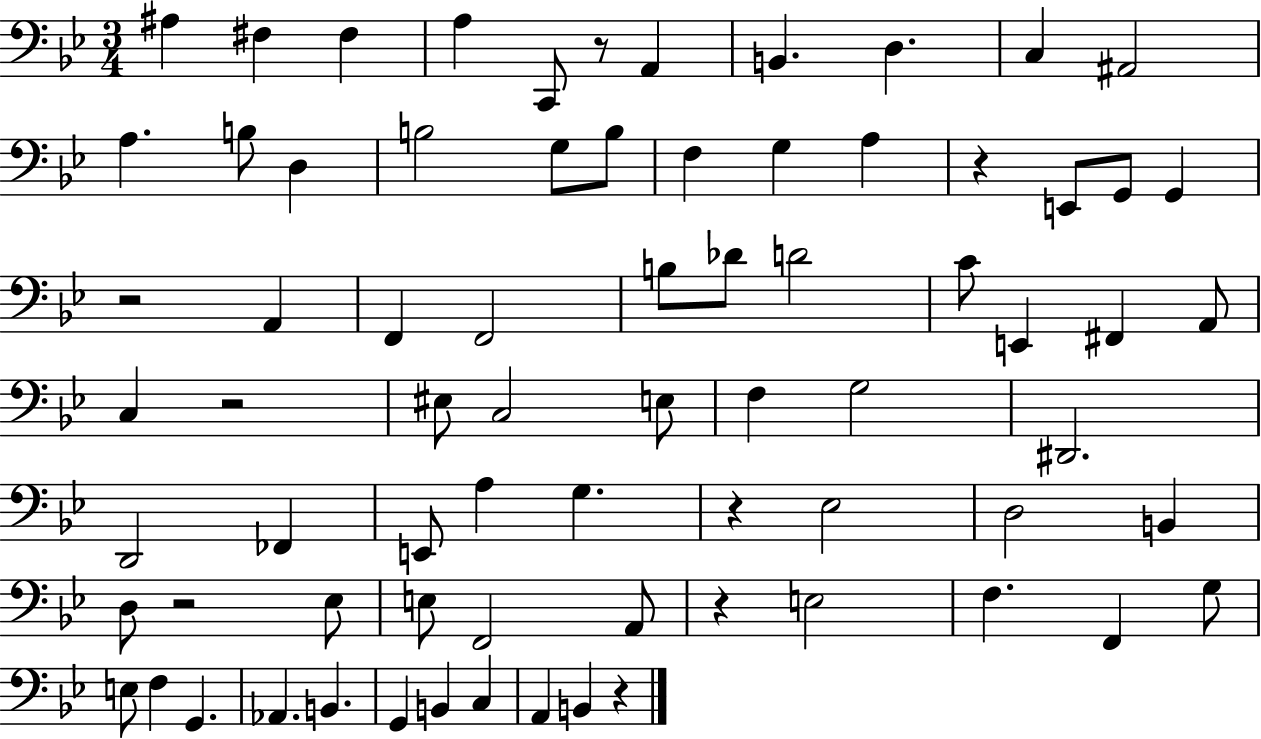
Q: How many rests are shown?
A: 8